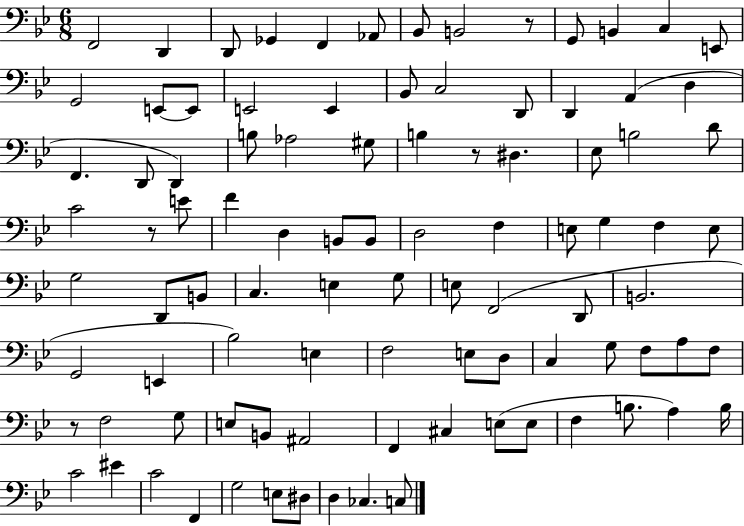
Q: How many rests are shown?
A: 4